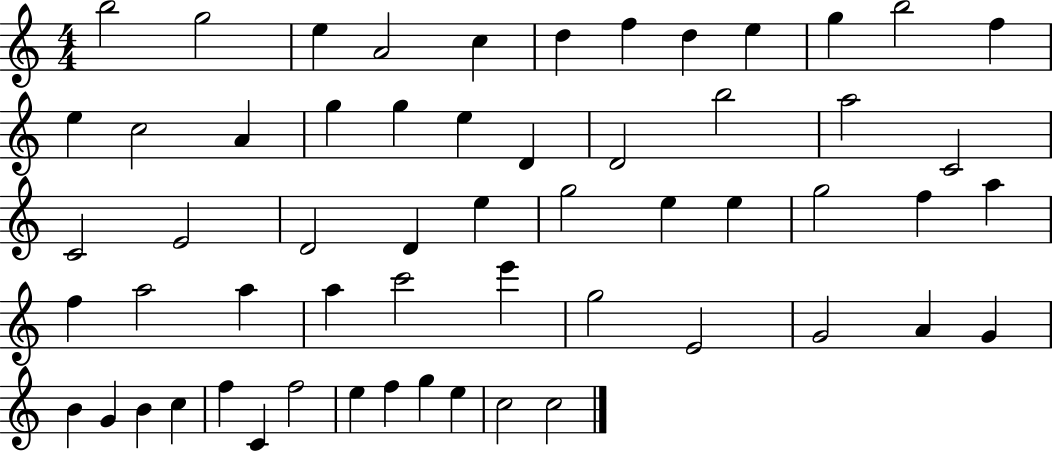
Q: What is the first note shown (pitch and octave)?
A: B5